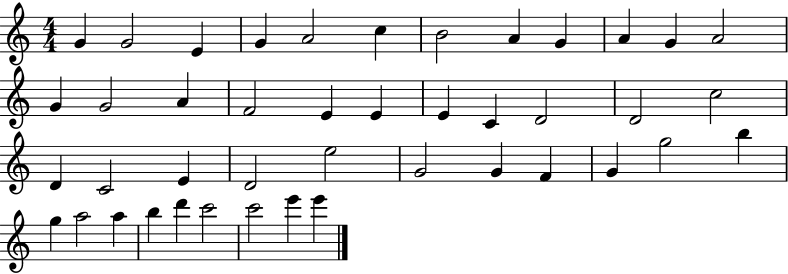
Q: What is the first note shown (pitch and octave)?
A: G4